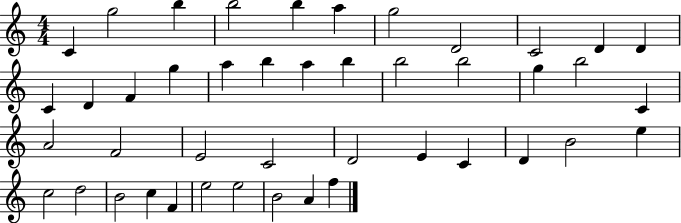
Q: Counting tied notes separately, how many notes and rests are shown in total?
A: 44